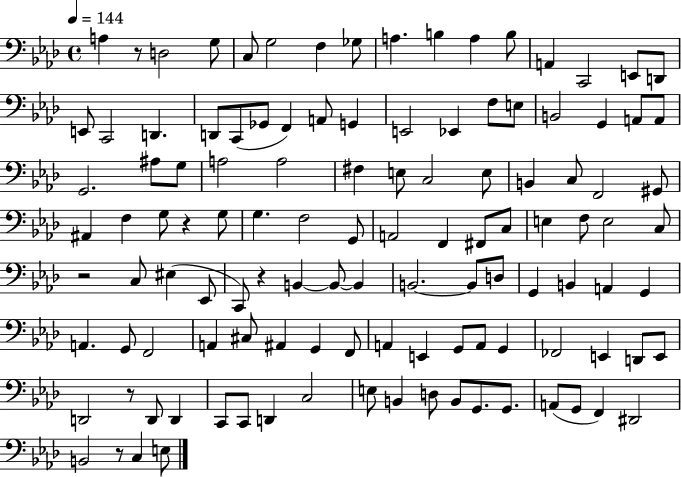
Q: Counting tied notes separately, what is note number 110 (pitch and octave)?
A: C3